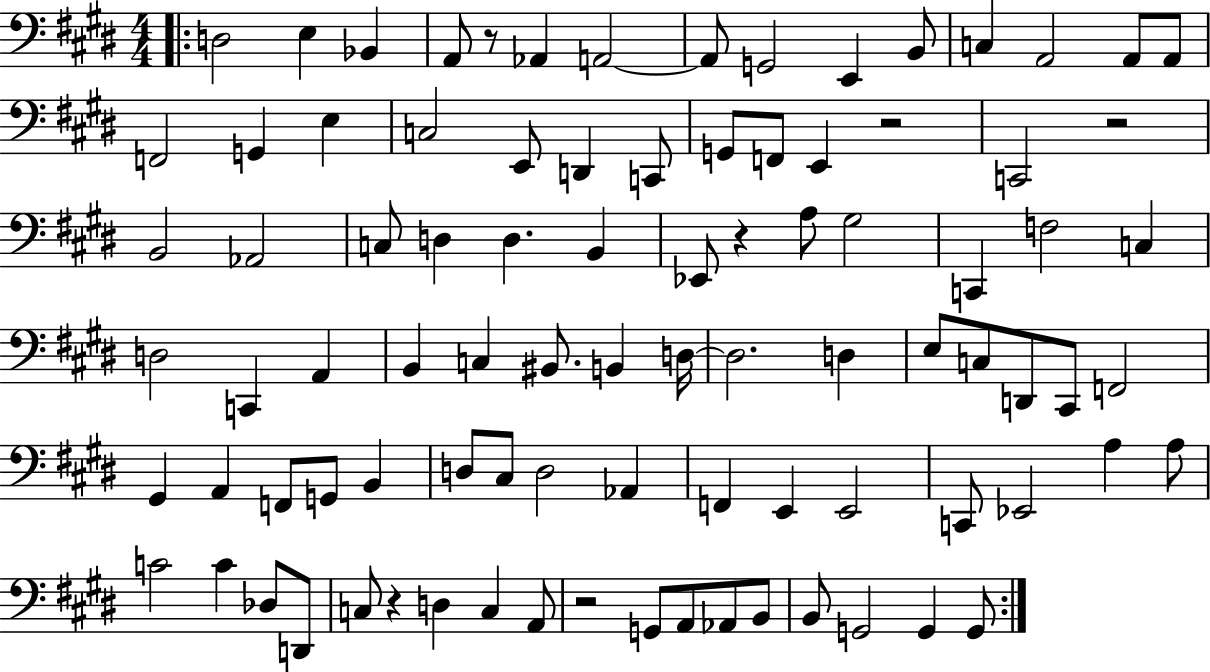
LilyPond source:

{
  \clef bass
  \numericTimeSignature
  \time 4/4
  \key e \major
  \repeat volta 2 { \bar ".|:" d2 e4 bes,4 | a,8 r8 aes,4 a,2~ | a,8 g,2 e,4 b,8 | c4 a,2 a,8 a,8 | \break f,2 g,4 e4 | c2 e,8 d,4 c,8 | g,8 f,8 e,4 r2 | c,2 r2 | \break b,2 aes,2 | c8 d4 d4. b,4 | ees,8 r4 a8 gis2 | c,4 f2 c4 | \break d2 c,4 a,4 | b,4 c4 bis,8. b,4 d16~ | d2. d4 | e8 c8 d,8 cis,8 f,2 | \break gis,4 a,4 f,8 g,8 b,4 | d8 cis8 d2 aes,4 | f,4 e,4 e,2 | c,8 ees,2 a4 a8 | \break c'2 c'4 des8 d,8 | c8 r4 d4 c4 a,8 | r2 g,8 a,8 aes,8 b,8 | b,8 g,2 g,4 g,8 | \break }
}